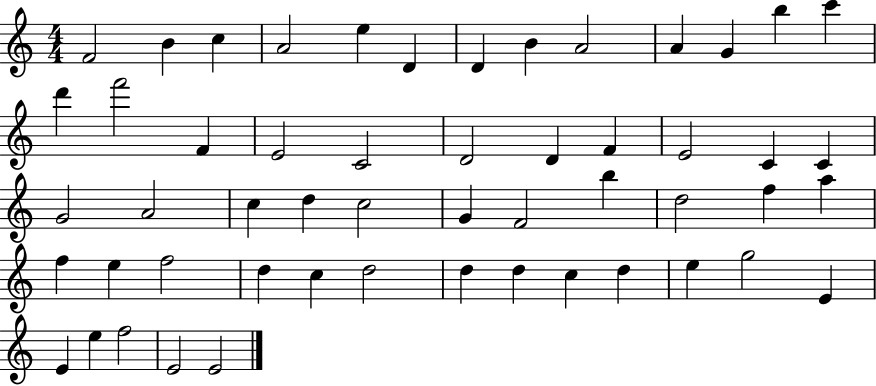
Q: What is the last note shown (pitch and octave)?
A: E4